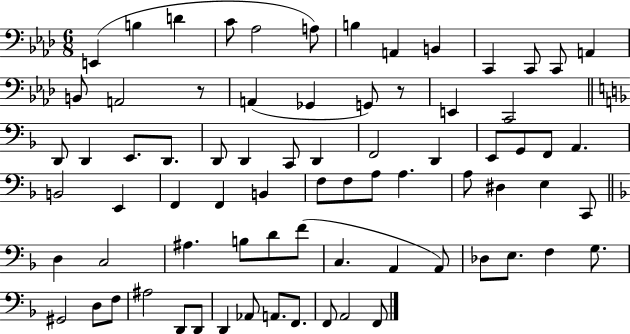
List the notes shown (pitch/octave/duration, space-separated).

E2/q B3/q D4/q C4/e Ab3/h A3/e B3/q A2/q B2/q C2/q C2/e C2/e A2/q B2/e A2/h R/e A2/q Gb2/q G2/e R/e E2/q C2/h D2/e D2/q E2/e. D2/e. D2/e D2/q C2/e D2/q F2/h D2/q E2/e G2/e F2/e A2/q. B2/h E2/q F2/q F2/q B2/q F3/e F3/e A3/e A3/q. A3/e D#3/q E3/q C2/e D3/q C3/h A#3/q. B3/e D4/e F4/e C3/q. A2/q A2/e Db3/e E3/e. F3/q G3/e. G#2/h D3/e F3/e A#3/h D2/e D2/e D2/q Ab2/e A2/e. F2/e. F2/e A2/h F2/e